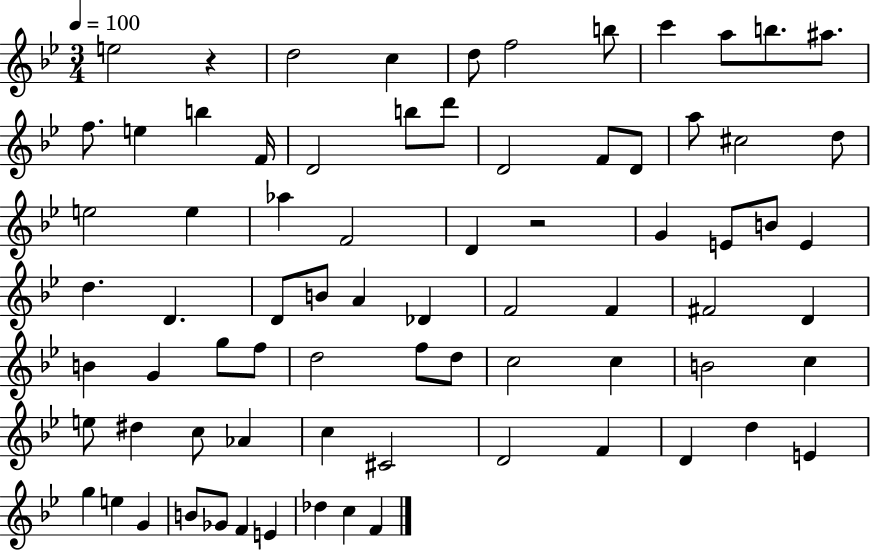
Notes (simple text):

E5/h R/q D5/h C5/q D5/e F5/h B5/e C6/q A5/e B5/e. A#5/e. F5/e. E5/q B5/q F4/s D4/h B5/e D6/e D4/h F4/e D4/e A5/e C#5/h D5/e E5/h E5/q Ab5/q F4/h D4/q R/h G4/q E4/e B4/e E4/q D5/q. D4/q. D4/e B4/e A4/q Db4/q F4/h F4/q F#4/h D4/q B4/q G4/q G5/e F5/e D5/h F5/e D5/e C5/h C5/q B4/h C5/q E5/e D#5/q C5/e Ab4/q C5/q C#4/h D4/h F4/q D4/q D5/q E4/q G5/q E5/q G4/q B4/e Gb4/e F4/q E4/q Db5/q C5/q F4/q